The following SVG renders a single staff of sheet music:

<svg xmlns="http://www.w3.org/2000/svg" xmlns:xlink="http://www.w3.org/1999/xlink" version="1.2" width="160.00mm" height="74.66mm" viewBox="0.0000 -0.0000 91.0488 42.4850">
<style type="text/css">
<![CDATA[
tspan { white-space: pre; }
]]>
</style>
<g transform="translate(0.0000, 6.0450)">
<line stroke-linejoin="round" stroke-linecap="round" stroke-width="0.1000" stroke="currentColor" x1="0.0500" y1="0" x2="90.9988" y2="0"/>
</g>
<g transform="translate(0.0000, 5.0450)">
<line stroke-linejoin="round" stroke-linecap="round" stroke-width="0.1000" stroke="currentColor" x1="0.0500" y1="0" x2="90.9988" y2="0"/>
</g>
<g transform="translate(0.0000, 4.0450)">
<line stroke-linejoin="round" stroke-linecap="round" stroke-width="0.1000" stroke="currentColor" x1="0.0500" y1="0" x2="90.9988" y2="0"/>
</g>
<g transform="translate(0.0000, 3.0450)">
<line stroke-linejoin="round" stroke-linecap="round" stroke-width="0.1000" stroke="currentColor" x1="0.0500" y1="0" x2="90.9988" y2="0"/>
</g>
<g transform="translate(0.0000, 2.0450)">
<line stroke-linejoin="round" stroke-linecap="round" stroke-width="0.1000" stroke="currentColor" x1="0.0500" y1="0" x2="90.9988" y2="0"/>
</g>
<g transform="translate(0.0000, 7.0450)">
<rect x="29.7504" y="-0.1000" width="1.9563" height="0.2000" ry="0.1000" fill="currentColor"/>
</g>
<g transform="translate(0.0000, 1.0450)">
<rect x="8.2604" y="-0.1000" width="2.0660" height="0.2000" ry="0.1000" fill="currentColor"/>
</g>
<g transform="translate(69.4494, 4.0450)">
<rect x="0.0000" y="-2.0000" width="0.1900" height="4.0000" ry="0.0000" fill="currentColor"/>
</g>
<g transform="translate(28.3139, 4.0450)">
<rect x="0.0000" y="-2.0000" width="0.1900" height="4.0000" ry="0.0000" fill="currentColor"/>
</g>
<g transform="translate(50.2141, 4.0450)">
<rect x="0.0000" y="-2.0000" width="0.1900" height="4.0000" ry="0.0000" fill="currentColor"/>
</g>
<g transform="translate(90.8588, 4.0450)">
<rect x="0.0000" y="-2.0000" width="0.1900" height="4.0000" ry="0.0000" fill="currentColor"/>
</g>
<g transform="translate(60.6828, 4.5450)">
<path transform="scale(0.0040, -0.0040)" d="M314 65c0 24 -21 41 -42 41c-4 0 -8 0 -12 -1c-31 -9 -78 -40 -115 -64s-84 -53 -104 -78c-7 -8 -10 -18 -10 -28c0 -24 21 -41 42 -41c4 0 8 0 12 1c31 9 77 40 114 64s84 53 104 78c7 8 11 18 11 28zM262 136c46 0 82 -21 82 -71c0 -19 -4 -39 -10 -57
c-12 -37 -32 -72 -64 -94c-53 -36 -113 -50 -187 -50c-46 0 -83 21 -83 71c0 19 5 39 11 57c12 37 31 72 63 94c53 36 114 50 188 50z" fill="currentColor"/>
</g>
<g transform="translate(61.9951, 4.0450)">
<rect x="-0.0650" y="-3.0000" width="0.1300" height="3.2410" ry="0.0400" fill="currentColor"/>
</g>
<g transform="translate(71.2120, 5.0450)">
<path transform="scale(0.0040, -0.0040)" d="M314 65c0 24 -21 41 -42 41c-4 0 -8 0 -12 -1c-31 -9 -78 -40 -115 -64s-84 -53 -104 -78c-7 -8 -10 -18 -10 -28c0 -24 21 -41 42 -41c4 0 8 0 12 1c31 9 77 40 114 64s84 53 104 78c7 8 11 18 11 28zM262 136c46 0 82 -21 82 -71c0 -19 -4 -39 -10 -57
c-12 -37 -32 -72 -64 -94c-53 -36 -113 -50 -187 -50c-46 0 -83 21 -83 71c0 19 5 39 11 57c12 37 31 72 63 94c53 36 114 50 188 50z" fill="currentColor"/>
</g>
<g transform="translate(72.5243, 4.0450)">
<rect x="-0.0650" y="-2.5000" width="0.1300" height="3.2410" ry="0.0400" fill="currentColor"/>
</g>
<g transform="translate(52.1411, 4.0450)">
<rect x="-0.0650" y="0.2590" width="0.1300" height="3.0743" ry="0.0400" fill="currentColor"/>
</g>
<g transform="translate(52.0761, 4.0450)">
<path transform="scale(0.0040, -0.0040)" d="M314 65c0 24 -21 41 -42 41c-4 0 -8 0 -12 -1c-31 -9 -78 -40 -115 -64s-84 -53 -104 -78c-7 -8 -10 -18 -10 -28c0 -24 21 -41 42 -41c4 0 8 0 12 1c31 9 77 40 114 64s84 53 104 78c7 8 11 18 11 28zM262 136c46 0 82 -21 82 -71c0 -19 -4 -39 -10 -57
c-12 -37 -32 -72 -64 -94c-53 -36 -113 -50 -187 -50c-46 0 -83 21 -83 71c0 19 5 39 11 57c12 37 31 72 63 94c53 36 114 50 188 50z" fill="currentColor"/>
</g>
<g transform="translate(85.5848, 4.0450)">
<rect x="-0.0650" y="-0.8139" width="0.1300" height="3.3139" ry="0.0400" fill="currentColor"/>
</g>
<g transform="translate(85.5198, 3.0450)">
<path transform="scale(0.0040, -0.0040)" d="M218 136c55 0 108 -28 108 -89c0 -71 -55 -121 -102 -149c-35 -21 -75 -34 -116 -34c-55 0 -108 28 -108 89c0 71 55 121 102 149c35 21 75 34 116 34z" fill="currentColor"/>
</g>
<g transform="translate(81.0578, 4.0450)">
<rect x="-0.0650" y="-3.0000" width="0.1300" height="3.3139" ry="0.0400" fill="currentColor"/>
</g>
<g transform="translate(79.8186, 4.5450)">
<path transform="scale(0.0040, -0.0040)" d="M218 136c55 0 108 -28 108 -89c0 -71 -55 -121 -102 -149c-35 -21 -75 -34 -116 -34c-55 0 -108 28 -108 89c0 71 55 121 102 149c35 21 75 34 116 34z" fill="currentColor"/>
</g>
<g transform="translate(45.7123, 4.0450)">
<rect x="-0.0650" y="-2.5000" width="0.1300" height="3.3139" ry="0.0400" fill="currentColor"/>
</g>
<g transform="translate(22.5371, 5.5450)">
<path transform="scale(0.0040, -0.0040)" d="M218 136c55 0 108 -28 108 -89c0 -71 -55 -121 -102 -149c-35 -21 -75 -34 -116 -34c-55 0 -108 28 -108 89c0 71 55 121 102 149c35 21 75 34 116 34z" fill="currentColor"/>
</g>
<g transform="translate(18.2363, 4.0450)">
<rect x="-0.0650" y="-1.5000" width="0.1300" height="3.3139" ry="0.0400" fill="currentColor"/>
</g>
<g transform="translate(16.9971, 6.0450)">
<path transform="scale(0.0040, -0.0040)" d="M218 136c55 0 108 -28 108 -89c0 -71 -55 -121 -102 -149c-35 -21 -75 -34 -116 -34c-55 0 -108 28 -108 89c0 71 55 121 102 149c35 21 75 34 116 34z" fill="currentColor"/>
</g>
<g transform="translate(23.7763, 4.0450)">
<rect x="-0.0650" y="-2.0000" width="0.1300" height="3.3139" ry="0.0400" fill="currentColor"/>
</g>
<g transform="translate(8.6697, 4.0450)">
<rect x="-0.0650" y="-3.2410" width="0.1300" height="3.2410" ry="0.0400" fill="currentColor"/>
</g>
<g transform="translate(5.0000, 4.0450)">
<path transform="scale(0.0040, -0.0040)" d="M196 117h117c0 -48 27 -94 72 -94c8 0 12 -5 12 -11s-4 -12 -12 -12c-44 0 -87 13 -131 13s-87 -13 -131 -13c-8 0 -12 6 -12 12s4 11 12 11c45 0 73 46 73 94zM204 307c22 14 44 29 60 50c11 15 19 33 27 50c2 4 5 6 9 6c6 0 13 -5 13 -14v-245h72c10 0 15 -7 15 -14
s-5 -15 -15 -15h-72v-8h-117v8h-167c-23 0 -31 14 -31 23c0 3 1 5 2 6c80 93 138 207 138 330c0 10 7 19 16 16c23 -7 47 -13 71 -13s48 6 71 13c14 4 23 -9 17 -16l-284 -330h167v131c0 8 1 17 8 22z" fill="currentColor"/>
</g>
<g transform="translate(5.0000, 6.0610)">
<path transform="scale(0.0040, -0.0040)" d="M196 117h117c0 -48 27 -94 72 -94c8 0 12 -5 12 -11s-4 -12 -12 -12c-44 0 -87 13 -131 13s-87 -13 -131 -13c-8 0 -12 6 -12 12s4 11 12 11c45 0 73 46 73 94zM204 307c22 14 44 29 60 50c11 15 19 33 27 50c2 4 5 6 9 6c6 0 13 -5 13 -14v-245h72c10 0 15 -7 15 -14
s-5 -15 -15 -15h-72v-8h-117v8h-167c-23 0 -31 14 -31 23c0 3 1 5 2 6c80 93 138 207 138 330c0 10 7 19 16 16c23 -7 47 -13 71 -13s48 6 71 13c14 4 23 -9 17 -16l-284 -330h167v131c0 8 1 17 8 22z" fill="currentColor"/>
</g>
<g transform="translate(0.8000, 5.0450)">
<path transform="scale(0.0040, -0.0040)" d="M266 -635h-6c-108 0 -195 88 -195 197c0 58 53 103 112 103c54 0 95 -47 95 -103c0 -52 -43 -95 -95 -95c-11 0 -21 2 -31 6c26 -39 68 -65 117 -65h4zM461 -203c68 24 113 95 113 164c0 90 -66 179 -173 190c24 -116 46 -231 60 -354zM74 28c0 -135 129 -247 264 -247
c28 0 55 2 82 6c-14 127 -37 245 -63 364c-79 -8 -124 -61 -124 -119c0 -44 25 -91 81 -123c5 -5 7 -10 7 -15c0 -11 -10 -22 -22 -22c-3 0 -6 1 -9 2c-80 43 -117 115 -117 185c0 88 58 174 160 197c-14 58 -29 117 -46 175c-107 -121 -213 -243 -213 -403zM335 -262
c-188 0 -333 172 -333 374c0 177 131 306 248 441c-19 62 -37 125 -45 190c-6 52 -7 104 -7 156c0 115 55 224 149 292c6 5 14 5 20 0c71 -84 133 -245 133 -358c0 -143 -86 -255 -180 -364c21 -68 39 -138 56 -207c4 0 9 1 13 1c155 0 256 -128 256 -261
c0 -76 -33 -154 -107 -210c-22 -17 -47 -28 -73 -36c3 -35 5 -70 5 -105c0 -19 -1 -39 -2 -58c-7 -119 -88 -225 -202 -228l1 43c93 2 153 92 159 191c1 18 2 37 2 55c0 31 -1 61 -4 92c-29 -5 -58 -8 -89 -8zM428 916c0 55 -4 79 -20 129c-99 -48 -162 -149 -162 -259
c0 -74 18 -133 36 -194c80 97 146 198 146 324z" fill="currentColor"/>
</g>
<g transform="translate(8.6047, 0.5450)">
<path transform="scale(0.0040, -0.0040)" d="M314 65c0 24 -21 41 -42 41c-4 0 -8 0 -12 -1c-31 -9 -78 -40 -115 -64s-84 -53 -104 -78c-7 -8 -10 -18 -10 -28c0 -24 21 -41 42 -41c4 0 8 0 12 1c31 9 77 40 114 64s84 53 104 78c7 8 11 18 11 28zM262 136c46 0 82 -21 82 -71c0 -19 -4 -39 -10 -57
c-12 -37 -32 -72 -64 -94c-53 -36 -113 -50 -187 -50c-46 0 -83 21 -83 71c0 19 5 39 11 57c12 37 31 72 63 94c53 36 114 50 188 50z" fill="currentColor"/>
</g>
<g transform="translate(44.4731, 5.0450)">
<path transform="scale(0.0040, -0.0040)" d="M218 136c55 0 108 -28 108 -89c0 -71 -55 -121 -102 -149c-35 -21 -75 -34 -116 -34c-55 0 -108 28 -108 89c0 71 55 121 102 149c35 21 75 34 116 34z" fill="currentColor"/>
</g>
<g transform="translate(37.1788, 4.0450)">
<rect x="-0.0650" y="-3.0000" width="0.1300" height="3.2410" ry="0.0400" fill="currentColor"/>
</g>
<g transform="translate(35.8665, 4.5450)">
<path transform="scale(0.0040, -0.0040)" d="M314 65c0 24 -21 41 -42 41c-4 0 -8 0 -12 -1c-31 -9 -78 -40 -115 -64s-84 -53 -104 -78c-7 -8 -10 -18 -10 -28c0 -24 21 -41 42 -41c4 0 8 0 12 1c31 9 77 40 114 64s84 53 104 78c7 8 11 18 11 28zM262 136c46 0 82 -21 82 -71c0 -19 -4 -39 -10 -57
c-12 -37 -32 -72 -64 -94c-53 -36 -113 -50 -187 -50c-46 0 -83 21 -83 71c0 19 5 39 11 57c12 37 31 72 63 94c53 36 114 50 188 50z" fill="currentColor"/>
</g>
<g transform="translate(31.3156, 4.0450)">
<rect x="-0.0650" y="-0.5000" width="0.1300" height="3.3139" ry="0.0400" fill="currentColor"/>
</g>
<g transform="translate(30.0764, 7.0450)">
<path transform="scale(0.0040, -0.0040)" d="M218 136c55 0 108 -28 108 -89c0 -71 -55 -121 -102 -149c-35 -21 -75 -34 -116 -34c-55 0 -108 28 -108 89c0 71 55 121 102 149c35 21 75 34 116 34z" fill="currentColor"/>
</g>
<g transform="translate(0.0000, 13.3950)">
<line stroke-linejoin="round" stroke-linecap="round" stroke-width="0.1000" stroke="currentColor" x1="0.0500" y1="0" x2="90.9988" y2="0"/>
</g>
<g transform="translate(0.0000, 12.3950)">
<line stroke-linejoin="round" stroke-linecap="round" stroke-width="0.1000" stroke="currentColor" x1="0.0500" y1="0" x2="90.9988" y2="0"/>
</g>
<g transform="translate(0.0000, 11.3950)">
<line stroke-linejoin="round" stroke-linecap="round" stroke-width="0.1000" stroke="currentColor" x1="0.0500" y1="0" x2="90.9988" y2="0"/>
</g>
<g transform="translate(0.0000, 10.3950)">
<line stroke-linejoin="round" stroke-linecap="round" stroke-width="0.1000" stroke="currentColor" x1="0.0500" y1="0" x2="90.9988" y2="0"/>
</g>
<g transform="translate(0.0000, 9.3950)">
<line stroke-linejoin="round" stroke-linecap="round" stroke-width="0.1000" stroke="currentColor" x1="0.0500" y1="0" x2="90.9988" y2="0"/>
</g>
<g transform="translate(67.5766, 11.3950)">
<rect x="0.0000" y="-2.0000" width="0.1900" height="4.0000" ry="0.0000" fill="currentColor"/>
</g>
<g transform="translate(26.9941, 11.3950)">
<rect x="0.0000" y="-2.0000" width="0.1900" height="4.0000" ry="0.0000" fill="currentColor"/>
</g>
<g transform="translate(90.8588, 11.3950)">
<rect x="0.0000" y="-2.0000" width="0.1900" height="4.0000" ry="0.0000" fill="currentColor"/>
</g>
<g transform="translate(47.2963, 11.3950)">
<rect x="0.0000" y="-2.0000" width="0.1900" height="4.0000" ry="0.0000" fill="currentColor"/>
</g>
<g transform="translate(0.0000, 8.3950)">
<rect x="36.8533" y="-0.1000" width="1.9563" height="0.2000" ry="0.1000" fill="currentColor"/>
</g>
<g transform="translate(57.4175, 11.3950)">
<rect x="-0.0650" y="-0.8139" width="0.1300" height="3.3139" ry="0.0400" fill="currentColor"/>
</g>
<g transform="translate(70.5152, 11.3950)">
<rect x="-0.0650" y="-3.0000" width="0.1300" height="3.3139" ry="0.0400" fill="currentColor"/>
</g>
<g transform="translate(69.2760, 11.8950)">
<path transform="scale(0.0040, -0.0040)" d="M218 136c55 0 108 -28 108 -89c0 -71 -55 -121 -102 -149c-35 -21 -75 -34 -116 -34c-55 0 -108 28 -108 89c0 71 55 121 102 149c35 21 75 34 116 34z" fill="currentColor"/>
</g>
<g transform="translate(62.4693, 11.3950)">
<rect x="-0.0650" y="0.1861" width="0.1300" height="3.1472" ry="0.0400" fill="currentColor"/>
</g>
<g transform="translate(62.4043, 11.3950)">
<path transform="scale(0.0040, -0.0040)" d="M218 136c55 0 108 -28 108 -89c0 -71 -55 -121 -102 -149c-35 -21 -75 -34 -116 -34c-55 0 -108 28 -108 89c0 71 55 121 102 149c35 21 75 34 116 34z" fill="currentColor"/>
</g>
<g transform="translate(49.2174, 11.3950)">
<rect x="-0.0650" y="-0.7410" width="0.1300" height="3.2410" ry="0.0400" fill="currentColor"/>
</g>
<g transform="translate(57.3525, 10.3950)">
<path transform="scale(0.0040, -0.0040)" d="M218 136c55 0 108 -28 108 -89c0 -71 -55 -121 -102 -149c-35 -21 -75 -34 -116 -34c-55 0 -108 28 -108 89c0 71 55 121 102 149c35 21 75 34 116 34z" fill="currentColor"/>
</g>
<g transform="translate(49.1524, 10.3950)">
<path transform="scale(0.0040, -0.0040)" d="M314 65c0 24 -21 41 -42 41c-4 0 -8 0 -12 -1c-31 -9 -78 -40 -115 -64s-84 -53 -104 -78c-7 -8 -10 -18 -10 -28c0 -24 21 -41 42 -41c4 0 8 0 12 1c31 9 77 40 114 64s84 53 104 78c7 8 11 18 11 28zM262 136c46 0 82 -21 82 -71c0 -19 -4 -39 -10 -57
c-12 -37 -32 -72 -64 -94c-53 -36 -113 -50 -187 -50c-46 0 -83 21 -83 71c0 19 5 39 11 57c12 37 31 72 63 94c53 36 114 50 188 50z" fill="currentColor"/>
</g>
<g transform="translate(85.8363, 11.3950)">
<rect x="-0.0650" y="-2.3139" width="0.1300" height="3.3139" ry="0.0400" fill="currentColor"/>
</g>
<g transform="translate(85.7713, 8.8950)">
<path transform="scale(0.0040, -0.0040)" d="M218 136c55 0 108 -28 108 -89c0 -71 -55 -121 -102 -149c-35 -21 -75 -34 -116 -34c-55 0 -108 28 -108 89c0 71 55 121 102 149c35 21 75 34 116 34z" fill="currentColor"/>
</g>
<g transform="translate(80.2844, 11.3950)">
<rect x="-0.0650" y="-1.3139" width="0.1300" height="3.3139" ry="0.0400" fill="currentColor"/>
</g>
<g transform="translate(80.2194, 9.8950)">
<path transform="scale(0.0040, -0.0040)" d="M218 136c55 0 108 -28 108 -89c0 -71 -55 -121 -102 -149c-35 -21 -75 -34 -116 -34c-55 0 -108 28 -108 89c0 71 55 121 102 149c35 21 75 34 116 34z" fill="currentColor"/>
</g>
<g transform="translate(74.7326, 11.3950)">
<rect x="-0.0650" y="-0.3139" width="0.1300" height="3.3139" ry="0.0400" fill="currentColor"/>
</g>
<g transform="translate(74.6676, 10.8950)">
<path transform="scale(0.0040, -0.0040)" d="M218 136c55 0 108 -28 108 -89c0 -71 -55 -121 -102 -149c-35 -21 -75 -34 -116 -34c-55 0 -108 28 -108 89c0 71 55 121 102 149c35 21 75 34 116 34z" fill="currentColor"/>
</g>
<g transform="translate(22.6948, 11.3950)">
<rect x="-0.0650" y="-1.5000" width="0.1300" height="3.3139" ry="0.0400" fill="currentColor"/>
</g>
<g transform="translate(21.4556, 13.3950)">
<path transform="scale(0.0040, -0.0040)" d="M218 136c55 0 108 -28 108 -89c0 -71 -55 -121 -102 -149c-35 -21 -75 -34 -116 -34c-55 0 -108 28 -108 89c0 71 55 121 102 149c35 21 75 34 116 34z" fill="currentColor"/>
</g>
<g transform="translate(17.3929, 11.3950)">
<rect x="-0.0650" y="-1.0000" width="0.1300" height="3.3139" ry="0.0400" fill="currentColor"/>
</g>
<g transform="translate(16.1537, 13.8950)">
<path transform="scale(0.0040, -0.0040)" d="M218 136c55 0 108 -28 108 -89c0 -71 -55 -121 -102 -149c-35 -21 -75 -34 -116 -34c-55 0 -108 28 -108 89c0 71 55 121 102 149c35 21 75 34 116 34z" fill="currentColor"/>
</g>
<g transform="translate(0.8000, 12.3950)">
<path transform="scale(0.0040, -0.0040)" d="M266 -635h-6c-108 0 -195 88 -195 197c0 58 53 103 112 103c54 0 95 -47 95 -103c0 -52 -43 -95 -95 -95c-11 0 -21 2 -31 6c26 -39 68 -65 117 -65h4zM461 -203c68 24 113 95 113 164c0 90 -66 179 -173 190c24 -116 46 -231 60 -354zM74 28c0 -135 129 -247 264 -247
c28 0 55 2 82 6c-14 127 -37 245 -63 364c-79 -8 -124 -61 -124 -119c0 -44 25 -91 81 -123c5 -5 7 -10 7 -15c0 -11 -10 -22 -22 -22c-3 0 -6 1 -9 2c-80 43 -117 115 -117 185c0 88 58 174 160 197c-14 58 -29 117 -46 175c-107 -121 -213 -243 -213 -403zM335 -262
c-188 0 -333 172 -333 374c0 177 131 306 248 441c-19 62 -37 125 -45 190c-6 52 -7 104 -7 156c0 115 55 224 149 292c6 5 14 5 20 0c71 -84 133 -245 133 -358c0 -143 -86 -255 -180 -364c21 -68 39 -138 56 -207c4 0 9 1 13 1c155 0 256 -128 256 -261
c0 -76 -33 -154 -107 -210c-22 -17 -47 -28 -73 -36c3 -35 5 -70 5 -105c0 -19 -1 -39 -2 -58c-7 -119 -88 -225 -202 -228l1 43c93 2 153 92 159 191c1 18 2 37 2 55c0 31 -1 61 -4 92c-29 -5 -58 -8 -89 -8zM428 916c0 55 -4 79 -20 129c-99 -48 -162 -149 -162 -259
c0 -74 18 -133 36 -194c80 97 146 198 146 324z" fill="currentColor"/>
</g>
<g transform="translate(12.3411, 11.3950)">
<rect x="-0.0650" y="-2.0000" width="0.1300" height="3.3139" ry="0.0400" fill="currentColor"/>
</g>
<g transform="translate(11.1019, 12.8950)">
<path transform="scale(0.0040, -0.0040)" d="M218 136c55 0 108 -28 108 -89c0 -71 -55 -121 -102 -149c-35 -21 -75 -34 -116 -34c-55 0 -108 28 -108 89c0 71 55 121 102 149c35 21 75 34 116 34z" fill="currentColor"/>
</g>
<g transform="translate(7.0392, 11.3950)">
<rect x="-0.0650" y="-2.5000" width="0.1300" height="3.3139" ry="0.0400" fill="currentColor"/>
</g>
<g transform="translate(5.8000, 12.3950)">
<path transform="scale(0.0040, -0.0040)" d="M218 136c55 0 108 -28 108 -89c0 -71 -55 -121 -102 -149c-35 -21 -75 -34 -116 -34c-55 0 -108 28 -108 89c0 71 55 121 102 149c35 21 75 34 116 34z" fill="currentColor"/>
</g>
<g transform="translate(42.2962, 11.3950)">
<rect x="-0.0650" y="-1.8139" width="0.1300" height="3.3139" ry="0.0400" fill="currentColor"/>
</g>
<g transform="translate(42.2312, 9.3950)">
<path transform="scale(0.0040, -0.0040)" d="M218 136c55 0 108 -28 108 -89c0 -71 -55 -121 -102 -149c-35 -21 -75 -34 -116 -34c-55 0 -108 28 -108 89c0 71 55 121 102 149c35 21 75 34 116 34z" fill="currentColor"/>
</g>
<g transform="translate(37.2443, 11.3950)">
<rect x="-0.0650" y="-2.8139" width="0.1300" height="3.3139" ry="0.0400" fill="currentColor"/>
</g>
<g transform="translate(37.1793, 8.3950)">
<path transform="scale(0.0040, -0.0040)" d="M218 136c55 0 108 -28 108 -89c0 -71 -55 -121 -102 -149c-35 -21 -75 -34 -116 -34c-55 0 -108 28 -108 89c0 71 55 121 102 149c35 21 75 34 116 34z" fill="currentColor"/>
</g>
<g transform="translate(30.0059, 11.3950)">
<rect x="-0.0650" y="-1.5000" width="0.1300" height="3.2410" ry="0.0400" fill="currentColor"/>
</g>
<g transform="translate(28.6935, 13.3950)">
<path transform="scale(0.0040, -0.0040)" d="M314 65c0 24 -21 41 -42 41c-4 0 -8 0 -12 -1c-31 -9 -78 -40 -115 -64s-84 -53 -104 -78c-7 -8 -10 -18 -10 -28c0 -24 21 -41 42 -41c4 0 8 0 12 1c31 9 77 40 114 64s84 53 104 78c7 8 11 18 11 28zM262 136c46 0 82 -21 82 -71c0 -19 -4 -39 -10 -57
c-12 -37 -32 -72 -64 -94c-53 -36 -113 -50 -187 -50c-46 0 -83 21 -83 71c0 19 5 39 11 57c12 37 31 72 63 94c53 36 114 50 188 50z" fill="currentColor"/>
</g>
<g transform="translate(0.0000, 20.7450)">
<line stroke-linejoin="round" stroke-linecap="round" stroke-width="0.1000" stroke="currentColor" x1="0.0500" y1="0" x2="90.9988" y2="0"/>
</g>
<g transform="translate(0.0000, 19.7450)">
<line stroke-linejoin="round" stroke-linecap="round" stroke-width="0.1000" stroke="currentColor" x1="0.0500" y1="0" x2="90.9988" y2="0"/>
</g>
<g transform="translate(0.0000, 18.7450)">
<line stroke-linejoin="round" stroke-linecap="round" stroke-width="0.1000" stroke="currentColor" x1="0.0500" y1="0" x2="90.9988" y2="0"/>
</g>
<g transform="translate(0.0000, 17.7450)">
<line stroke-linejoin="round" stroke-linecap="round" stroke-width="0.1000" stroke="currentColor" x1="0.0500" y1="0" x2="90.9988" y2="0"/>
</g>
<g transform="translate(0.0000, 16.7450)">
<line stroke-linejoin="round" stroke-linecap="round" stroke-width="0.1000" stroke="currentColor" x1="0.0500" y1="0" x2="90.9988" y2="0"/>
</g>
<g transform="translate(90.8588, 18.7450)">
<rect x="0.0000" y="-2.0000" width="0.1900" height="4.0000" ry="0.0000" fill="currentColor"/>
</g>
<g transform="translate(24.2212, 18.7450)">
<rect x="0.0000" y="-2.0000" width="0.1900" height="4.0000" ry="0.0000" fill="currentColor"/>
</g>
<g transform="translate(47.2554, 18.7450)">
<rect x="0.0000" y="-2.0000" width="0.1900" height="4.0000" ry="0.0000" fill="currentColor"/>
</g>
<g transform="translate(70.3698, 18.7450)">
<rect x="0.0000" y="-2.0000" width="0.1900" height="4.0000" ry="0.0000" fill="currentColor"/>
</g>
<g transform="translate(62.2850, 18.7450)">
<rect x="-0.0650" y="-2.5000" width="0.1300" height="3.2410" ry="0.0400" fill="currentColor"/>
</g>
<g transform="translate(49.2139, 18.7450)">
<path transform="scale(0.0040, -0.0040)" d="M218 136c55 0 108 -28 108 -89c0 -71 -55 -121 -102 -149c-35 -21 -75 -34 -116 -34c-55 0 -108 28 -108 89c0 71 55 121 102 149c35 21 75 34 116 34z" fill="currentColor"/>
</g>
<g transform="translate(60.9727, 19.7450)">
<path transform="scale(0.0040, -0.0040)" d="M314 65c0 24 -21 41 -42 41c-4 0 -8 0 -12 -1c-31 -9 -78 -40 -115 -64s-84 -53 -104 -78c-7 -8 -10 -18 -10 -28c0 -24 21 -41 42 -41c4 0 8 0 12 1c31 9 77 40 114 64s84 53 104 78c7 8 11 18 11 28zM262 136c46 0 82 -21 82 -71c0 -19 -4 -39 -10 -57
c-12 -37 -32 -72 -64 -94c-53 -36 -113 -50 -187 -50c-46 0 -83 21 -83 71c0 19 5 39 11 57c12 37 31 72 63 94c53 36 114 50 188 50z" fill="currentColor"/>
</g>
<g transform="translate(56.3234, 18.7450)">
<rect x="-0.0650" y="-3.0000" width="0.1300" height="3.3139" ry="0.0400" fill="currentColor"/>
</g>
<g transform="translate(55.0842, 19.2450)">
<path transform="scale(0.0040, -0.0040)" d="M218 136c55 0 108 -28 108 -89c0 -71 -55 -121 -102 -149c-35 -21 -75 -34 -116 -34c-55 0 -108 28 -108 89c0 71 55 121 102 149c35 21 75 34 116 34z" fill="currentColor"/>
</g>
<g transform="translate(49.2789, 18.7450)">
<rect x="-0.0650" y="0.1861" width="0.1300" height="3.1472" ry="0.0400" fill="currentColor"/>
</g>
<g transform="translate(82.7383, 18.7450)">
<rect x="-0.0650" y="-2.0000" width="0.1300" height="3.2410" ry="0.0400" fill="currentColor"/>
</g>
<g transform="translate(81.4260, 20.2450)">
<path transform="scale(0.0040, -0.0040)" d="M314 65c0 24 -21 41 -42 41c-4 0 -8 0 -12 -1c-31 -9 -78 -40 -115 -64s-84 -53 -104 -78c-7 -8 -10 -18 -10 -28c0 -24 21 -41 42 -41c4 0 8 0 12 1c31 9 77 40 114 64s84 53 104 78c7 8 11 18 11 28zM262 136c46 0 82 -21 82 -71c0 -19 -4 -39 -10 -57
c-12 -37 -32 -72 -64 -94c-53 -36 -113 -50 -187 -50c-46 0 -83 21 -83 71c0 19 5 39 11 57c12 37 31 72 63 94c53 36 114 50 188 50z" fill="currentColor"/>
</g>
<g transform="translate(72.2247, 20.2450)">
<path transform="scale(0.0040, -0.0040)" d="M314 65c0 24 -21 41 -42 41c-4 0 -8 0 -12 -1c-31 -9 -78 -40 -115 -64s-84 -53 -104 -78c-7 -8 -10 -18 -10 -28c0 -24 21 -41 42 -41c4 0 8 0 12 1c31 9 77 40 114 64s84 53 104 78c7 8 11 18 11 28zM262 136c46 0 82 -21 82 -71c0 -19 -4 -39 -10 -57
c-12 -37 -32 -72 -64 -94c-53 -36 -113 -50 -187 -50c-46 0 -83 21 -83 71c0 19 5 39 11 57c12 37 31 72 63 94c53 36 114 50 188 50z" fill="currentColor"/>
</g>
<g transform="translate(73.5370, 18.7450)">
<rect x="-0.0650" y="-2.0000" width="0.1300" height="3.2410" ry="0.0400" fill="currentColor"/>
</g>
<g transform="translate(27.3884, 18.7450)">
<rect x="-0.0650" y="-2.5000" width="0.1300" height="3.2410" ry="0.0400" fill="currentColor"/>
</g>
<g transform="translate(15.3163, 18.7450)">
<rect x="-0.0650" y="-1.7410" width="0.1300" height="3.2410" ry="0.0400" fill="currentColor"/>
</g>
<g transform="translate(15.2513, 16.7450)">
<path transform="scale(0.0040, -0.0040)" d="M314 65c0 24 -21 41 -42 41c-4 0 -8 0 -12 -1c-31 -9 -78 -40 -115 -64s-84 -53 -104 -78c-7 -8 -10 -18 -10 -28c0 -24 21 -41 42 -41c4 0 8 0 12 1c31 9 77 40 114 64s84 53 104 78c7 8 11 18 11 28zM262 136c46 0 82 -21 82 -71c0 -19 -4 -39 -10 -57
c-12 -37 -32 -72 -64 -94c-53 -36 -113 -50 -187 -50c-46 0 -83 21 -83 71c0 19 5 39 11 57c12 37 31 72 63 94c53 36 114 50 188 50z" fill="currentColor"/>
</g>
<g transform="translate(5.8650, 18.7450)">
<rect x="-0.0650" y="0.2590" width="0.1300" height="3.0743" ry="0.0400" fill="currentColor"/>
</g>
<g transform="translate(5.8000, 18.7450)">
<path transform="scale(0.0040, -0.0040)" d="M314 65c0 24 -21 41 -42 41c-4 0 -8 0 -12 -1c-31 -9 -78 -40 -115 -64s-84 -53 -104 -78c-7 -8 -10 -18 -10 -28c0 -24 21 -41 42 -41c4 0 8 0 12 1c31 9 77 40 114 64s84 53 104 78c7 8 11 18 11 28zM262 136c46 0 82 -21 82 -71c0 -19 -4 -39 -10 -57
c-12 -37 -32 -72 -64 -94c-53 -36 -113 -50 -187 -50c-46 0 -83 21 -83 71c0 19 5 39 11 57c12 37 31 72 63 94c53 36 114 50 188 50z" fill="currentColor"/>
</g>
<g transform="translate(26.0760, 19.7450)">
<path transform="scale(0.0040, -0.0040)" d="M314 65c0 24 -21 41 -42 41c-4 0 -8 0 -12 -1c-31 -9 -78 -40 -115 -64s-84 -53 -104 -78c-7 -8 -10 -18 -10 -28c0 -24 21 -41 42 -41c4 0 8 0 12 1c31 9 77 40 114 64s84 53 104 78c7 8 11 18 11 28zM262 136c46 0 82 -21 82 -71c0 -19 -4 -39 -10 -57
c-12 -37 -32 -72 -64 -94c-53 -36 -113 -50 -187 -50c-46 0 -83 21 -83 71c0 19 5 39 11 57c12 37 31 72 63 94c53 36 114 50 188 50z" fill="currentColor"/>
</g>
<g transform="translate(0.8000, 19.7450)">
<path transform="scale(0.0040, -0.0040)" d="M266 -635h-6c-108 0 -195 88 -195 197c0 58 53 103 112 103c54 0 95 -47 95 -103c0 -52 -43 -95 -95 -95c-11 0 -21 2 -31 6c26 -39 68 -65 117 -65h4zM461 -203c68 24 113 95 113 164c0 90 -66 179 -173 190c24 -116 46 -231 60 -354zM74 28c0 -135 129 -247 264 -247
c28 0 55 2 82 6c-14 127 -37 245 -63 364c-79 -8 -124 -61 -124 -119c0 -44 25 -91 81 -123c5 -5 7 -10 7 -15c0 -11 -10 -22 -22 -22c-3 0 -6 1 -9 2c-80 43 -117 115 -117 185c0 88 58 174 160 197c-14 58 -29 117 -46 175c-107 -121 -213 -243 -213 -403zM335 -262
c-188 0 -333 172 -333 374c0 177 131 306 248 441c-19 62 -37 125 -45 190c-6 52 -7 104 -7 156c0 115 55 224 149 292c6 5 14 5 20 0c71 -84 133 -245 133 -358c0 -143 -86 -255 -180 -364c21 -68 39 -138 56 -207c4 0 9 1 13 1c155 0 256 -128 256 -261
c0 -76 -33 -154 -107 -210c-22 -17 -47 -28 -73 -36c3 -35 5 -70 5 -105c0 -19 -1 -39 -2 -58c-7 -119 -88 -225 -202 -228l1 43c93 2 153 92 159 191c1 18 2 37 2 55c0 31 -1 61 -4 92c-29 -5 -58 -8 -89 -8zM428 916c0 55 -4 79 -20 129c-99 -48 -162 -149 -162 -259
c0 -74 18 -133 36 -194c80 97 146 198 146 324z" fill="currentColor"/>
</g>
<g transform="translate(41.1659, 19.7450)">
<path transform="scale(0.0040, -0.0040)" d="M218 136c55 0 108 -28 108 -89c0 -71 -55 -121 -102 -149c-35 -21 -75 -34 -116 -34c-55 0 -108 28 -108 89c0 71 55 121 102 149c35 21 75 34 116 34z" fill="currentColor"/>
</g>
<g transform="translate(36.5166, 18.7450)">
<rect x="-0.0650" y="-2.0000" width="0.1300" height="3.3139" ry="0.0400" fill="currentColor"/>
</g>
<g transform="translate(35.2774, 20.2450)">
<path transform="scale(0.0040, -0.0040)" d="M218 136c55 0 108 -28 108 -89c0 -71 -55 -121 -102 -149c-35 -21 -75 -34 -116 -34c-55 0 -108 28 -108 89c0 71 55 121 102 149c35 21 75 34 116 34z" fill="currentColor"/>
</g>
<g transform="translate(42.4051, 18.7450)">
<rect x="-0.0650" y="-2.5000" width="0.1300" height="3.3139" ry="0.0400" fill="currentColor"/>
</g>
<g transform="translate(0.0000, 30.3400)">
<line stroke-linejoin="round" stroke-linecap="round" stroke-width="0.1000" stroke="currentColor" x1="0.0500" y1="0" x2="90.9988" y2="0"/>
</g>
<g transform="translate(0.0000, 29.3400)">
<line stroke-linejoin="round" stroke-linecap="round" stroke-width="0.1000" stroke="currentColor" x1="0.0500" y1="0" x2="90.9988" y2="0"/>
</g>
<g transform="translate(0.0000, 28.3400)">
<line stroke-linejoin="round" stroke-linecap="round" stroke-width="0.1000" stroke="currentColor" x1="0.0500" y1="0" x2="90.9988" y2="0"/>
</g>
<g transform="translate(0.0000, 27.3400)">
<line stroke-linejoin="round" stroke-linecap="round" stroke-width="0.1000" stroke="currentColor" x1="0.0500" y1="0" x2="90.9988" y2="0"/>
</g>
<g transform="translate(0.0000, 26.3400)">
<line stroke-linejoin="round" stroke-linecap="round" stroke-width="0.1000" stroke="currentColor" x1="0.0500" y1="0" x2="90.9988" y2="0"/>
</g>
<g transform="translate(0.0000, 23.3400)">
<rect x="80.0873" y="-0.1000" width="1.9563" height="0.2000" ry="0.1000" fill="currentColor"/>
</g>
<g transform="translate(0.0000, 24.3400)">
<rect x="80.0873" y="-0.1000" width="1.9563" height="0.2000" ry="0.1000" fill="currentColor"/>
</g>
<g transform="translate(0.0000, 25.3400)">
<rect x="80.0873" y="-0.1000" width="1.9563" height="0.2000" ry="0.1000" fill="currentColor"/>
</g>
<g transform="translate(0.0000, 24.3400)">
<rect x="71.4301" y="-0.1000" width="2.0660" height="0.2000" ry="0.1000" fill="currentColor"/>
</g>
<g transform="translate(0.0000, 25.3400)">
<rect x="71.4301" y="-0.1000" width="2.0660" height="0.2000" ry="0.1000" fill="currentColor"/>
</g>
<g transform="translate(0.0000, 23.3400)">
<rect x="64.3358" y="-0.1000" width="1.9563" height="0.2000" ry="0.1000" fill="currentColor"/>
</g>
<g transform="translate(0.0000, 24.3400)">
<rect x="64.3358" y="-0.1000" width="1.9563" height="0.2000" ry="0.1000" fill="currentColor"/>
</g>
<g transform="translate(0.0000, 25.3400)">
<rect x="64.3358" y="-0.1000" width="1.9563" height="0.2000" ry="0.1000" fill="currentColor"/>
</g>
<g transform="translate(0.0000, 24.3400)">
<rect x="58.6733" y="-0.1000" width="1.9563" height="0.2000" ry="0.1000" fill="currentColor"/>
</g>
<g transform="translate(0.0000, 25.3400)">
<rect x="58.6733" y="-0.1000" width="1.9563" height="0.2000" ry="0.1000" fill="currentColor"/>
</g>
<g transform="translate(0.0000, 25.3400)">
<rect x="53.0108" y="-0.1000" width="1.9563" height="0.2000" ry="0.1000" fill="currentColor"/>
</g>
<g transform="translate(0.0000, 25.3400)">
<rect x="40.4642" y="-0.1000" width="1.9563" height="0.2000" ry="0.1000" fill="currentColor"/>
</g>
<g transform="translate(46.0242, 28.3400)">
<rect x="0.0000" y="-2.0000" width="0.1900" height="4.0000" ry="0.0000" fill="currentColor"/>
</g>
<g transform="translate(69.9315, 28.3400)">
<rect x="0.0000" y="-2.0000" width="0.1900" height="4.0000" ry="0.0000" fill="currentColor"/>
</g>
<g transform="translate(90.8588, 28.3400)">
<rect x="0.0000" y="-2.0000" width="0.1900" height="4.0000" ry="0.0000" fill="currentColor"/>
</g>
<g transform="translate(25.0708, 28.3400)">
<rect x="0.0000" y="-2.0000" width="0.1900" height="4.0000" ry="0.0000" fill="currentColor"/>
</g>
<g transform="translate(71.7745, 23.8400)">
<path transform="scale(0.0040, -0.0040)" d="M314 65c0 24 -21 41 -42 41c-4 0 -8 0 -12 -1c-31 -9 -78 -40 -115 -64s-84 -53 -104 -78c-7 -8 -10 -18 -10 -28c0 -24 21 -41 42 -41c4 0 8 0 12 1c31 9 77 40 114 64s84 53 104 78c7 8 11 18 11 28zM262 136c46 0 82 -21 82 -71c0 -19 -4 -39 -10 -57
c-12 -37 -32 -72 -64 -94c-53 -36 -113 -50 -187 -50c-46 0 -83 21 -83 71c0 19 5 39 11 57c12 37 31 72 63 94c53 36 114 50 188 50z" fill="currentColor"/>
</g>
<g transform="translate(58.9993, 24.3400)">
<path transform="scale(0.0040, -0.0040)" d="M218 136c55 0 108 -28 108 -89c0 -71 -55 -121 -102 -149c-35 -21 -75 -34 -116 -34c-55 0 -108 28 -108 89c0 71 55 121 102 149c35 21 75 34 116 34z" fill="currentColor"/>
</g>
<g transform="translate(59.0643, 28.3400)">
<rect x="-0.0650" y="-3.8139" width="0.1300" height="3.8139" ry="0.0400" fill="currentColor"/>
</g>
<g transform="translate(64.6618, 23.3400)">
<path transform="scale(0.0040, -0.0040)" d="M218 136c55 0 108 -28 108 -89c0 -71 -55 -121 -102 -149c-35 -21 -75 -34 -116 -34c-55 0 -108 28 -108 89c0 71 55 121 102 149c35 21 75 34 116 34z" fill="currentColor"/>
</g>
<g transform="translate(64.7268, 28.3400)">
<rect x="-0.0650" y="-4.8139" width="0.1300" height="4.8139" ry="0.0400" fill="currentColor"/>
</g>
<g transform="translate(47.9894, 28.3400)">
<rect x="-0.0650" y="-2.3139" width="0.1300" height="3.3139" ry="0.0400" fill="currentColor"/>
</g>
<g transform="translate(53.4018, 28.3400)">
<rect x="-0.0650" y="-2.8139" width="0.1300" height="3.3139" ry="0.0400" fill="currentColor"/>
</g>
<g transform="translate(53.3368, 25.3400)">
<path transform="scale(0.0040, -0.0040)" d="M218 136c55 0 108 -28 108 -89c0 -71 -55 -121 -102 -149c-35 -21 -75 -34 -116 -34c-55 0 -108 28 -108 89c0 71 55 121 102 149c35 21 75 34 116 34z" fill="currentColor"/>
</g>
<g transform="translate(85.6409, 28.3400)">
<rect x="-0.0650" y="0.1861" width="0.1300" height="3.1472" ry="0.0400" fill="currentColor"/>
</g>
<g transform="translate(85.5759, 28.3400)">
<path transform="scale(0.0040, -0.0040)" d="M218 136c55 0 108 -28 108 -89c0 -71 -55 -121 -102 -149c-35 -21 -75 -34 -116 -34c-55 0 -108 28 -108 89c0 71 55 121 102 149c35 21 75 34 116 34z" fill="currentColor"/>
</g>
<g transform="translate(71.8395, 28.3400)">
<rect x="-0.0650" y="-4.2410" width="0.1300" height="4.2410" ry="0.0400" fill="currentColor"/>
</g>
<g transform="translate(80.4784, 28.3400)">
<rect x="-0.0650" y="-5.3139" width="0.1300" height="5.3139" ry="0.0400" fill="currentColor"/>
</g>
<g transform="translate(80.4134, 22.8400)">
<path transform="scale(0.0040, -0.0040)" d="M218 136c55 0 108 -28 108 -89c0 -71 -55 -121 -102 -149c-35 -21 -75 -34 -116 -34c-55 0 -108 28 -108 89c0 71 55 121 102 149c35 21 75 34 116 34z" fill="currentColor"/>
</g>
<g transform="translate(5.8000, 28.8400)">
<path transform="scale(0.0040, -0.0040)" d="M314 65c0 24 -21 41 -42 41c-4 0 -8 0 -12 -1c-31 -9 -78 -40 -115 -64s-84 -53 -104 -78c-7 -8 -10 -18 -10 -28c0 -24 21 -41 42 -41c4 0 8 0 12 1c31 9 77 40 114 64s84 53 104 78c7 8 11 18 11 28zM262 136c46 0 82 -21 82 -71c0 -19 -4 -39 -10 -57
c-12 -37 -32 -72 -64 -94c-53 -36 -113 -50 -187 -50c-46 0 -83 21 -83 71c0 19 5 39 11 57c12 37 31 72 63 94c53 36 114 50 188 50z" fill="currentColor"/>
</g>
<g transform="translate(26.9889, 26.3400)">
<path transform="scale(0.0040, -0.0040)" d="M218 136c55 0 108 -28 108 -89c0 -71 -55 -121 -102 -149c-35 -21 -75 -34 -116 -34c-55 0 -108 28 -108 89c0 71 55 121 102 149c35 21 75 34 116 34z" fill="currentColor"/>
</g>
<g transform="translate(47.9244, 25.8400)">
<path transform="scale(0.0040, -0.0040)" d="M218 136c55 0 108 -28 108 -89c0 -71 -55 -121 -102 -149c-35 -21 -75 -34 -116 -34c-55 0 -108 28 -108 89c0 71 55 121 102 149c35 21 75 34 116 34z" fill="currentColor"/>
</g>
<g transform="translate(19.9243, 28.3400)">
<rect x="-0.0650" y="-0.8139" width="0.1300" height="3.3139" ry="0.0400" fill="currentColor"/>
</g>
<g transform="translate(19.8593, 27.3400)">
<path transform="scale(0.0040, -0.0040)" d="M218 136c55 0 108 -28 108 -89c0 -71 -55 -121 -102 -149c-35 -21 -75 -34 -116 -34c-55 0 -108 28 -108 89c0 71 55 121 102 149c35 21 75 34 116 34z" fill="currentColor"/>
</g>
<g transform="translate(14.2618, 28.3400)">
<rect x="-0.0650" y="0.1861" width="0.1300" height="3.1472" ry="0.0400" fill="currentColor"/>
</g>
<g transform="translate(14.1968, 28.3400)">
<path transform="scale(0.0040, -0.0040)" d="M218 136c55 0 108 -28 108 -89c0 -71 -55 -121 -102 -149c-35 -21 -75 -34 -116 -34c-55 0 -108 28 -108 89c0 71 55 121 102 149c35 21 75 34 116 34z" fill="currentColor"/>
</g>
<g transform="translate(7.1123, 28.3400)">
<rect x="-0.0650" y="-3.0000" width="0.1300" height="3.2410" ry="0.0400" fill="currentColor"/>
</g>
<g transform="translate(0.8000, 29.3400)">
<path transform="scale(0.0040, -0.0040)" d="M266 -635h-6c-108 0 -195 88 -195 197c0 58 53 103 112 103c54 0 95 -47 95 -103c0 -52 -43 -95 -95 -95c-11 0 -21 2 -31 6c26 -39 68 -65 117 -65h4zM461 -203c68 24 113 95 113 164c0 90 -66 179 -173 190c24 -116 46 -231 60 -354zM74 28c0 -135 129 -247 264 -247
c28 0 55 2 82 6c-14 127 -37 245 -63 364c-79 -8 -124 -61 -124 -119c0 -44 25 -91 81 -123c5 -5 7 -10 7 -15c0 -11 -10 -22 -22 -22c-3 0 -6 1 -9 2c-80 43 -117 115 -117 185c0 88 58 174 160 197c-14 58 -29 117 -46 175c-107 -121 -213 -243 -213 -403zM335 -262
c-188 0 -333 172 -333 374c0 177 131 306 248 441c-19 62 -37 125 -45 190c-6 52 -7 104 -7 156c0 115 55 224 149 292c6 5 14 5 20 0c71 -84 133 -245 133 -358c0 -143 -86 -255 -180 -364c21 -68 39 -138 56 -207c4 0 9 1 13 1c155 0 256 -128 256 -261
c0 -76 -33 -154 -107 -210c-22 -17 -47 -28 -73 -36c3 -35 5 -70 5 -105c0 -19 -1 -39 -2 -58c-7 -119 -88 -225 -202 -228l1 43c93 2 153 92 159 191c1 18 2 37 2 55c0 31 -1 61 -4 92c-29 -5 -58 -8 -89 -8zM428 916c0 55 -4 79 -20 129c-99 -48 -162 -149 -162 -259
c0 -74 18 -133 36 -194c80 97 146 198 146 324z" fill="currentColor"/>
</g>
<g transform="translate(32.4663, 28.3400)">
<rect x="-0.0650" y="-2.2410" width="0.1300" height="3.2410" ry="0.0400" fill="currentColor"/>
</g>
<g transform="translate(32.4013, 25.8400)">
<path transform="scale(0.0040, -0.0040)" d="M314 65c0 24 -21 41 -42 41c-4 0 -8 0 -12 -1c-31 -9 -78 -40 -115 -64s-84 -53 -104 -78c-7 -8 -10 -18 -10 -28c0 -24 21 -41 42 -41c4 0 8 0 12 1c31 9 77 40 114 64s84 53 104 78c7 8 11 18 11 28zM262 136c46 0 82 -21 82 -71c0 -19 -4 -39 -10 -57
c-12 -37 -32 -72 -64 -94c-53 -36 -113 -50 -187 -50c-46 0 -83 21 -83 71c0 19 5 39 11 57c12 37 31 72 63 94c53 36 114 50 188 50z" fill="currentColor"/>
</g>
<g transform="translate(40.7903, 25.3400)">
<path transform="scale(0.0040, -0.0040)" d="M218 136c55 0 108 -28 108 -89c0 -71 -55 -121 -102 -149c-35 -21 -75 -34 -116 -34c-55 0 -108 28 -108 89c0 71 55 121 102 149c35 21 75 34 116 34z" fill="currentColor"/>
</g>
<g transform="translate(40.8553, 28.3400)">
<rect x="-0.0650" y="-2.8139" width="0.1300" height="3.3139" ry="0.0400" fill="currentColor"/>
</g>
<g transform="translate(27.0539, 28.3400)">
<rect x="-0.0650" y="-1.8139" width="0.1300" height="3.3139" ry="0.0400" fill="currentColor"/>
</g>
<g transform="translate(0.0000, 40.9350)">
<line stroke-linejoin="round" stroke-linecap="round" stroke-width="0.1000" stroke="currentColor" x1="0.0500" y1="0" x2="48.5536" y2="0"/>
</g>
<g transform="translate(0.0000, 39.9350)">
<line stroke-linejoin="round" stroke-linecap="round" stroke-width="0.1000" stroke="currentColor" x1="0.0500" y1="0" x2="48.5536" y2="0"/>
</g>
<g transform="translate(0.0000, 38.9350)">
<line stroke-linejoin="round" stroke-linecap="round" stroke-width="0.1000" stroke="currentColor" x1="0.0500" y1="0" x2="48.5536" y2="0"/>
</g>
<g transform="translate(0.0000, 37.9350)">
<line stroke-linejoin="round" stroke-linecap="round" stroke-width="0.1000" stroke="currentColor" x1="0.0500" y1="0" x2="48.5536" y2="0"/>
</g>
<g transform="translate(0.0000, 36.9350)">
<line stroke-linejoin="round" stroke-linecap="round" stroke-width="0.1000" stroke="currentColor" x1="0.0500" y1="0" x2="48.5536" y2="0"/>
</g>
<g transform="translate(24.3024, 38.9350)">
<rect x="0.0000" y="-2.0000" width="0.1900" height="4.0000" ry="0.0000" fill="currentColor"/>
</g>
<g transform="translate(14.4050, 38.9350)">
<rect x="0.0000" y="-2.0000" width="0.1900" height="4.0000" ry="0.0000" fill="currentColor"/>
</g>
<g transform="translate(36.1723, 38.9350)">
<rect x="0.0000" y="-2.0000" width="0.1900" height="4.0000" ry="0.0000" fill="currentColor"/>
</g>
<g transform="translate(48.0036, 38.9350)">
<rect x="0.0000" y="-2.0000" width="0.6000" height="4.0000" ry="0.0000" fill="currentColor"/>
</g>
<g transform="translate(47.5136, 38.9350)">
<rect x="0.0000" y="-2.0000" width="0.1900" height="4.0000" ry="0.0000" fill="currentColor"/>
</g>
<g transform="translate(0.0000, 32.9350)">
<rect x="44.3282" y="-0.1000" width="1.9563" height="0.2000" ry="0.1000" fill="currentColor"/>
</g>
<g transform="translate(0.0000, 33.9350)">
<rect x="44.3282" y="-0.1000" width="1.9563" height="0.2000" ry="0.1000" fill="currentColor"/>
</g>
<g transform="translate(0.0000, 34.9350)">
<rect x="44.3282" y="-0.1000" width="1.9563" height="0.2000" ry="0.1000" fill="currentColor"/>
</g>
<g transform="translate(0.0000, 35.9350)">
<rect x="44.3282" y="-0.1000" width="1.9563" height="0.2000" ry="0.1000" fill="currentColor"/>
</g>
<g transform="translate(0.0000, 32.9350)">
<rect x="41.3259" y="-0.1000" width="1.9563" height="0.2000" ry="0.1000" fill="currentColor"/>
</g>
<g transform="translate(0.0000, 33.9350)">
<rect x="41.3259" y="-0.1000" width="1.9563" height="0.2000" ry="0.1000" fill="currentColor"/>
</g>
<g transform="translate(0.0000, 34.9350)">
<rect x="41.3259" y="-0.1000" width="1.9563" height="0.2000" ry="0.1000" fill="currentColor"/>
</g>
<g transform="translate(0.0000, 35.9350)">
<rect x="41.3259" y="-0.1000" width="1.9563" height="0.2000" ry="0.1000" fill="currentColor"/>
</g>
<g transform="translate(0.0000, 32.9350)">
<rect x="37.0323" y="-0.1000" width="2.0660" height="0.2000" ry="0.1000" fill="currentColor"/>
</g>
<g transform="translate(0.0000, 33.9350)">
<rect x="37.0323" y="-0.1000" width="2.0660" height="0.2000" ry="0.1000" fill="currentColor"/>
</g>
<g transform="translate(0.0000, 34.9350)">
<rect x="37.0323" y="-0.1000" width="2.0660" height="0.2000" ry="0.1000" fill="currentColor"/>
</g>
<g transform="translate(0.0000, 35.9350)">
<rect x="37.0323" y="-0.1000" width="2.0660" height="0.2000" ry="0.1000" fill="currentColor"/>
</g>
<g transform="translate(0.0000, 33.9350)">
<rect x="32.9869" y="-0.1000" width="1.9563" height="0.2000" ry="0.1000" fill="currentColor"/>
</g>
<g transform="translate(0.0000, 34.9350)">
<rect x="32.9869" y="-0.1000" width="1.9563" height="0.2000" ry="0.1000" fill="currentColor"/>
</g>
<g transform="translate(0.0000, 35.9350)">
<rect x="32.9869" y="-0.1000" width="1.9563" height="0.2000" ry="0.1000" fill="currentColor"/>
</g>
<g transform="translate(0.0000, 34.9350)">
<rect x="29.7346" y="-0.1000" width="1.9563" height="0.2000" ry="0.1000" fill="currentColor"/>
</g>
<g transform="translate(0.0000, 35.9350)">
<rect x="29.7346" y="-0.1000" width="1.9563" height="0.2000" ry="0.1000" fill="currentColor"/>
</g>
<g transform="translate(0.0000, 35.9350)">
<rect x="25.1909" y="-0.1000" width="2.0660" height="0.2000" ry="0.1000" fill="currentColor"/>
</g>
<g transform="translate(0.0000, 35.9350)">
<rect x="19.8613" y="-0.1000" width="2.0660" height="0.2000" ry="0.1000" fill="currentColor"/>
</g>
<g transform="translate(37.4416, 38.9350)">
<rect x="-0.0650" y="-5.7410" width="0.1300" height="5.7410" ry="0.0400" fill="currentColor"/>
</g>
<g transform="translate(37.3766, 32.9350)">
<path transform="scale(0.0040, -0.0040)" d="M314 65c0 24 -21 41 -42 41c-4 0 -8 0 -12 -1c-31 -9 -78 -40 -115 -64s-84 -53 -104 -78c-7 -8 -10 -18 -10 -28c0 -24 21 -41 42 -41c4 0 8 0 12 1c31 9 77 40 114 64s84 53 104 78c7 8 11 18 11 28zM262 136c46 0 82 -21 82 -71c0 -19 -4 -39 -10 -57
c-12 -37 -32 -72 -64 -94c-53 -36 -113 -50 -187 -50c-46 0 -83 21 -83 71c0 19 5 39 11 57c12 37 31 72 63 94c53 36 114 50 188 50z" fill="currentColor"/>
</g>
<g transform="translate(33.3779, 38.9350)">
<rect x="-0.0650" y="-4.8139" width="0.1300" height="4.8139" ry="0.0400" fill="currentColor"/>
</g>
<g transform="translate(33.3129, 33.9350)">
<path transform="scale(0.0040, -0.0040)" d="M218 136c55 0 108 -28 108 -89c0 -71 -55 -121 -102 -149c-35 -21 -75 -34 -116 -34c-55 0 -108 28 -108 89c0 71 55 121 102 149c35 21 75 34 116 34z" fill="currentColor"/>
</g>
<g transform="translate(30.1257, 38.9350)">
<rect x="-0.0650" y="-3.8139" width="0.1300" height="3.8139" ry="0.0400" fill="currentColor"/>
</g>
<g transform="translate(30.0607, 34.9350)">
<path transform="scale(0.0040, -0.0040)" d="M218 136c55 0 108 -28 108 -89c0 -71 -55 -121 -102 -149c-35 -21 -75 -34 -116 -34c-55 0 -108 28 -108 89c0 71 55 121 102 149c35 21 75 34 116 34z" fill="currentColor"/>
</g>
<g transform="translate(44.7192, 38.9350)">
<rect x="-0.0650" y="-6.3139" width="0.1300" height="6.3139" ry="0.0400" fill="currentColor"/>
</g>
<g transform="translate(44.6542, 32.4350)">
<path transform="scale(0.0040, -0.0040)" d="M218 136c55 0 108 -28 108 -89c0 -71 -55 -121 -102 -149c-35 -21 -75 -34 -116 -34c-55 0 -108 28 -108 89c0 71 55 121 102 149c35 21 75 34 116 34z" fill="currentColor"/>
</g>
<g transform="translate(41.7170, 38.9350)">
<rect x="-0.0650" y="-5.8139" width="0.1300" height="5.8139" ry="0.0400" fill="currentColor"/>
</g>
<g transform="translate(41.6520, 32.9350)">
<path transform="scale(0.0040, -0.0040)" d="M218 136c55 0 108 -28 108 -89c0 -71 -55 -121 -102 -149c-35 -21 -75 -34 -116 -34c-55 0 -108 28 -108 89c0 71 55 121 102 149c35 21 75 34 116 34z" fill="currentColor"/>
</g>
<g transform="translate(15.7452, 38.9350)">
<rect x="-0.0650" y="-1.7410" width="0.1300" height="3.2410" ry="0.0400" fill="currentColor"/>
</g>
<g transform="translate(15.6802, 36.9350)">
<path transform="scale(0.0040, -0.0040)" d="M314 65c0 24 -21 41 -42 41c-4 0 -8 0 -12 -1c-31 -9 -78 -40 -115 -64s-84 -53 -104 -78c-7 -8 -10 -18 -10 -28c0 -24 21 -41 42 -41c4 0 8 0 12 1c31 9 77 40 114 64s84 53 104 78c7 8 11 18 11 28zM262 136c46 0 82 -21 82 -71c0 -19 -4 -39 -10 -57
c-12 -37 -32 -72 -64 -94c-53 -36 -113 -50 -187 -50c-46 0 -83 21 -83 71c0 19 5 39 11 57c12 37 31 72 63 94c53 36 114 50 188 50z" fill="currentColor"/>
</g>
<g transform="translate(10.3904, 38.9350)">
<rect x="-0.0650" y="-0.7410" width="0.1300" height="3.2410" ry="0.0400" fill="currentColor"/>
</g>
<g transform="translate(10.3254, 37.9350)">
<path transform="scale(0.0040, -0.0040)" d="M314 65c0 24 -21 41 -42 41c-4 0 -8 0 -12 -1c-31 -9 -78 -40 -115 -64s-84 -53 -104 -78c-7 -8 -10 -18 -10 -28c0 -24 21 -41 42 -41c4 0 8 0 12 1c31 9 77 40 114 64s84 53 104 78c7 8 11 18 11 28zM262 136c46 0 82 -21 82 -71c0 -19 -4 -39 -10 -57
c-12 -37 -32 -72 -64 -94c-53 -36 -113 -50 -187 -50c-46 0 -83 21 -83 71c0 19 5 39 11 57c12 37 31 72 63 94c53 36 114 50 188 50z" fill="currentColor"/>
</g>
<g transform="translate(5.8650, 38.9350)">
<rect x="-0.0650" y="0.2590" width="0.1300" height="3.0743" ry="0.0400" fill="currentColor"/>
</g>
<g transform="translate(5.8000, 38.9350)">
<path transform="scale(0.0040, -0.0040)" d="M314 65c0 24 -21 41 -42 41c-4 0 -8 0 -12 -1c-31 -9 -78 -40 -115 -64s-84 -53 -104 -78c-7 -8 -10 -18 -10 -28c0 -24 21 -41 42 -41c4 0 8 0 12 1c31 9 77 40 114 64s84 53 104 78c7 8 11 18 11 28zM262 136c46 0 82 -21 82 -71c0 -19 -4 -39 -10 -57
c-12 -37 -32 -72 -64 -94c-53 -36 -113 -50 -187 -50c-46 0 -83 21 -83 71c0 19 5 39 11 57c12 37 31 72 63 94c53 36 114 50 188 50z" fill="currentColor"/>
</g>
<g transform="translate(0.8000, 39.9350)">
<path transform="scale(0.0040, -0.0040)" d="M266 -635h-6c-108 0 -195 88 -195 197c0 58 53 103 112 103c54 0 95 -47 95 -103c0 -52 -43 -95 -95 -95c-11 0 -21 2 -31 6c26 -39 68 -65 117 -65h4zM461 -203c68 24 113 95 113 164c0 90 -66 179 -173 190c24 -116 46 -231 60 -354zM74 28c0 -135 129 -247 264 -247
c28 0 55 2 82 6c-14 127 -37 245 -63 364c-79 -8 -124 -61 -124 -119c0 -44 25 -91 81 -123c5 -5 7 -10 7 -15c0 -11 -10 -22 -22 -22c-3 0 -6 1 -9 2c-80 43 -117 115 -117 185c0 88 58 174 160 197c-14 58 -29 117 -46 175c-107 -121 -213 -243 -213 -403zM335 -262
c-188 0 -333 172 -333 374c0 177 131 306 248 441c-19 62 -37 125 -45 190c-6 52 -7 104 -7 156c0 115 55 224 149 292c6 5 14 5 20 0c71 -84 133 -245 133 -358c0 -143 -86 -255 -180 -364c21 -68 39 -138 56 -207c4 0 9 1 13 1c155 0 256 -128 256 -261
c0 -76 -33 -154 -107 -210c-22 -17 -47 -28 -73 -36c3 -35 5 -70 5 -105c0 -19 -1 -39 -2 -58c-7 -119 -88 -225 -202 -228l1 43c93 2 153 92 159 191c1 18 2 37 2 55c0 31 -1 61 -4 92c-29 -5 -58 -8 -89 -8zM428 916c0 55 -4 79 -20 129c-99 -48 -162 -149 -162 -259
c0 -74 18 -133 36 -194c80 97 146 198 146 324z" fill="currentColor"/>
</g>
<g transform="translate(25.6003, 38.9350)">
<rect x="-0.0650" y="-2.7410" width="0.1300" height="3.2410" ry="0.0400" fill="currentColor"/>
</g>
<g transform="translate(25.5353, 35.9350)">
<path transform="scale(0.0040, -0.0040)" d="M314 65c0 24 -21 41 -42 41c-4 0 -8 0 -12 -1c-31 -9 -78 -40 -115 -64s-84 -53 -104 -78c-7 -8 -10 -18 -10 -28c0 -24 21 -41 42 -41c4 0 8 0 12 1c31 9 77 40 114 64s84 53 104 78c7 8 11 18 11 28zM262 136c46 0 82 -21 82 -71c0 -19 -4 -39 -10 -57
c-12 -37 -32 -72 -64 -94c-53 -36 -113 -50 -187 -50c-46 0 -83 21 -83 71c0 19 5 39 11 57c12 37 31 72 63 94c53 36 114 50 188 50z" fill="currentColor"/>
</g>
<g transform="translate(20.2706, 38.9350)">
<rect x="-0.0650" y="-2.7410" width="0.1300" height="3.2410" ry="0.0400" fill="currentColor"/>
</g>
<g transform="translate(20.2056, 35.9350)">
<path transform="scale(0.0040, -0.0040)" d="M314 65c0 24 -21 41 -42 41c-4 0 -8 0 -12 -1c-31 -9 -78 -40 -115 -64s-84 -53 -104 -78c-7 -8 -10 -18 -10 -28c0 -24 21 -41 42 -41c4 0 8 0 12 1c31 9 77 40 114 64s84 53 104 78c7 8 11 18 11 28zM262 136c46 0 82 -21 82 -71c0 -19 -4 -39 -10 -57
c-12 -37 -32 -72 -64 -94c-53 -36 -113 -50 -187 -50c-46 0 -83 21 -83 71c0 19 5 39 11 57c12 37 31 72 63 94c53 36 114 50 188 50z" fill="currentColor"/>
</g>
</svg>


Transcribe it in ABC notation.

X:1
T:
M:4/4
L:1/8
K:C
b4 E2 F2 | C2 A4 G2 | B4 A4 | G4 A2 d2 |
G2 F2 D2 E2 | E4 a2 f2 | d4 d2 B2 | A2 c2 e2 g2 |
B4 f4 | G4 F2 G2 | B2 A2 G4 | F4 F4 |
A4 B2 d2 | f2 g4 a2 | g2 a2 c'2 e'2 | d'4 f'2 B2 |
B4 d4 | f4 a4 | a4 c'2 e'2 | g'4 g'2 a'2 |]